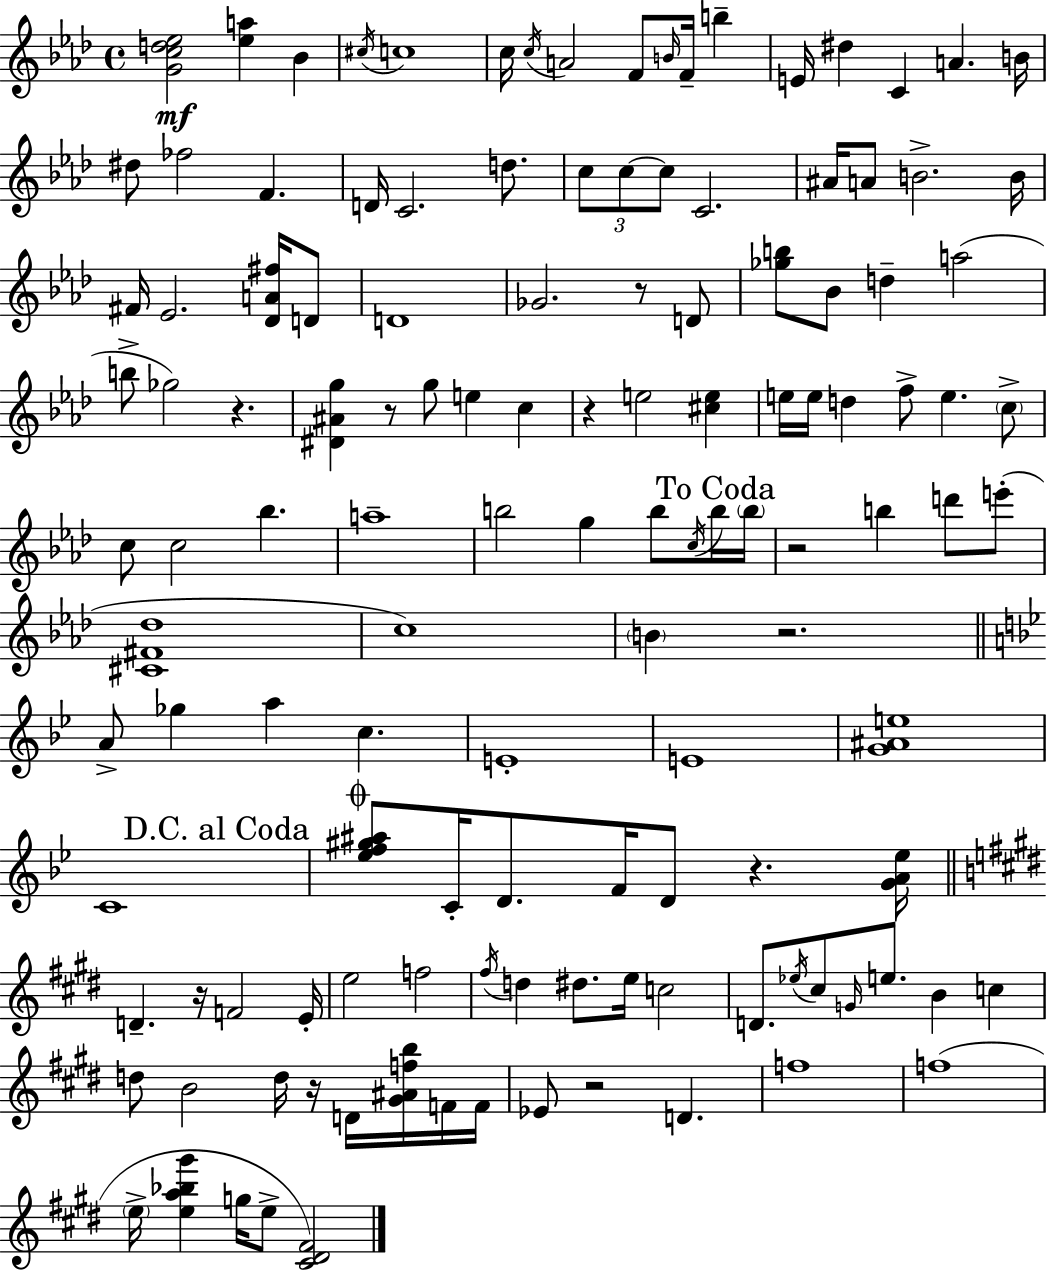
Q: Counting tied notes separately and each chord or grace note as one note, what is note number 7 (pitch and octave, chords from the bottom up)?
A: C5